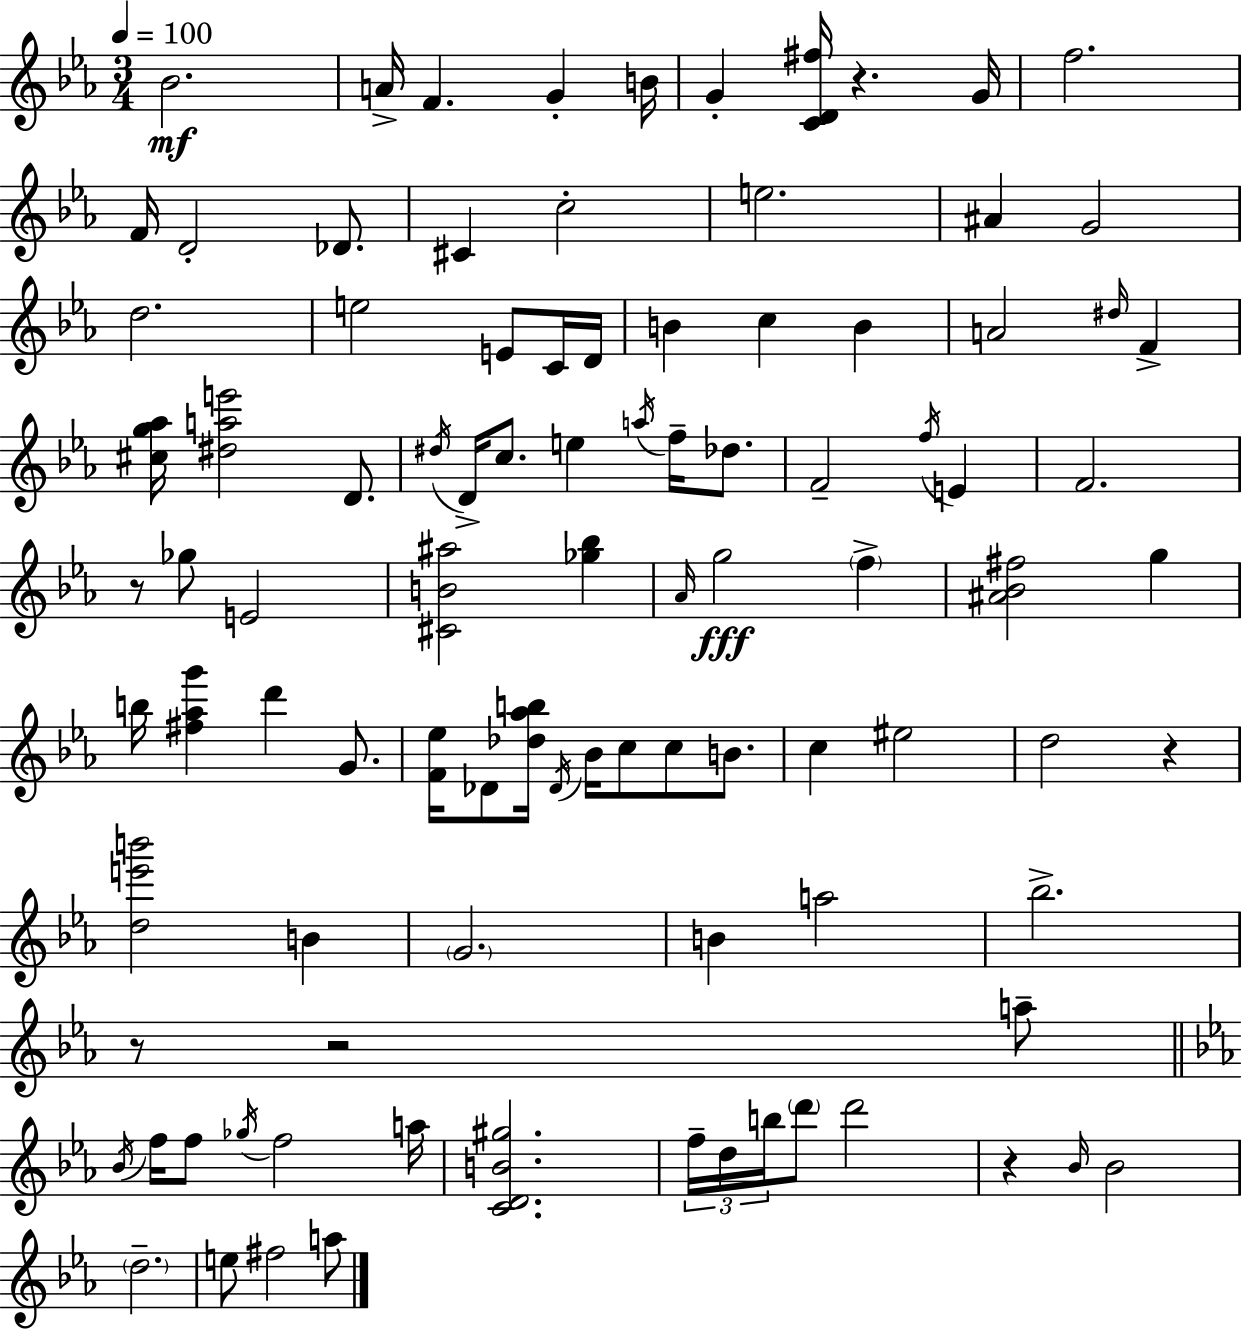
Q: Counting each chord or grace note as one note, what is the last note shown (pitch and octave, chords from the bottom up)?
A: A5